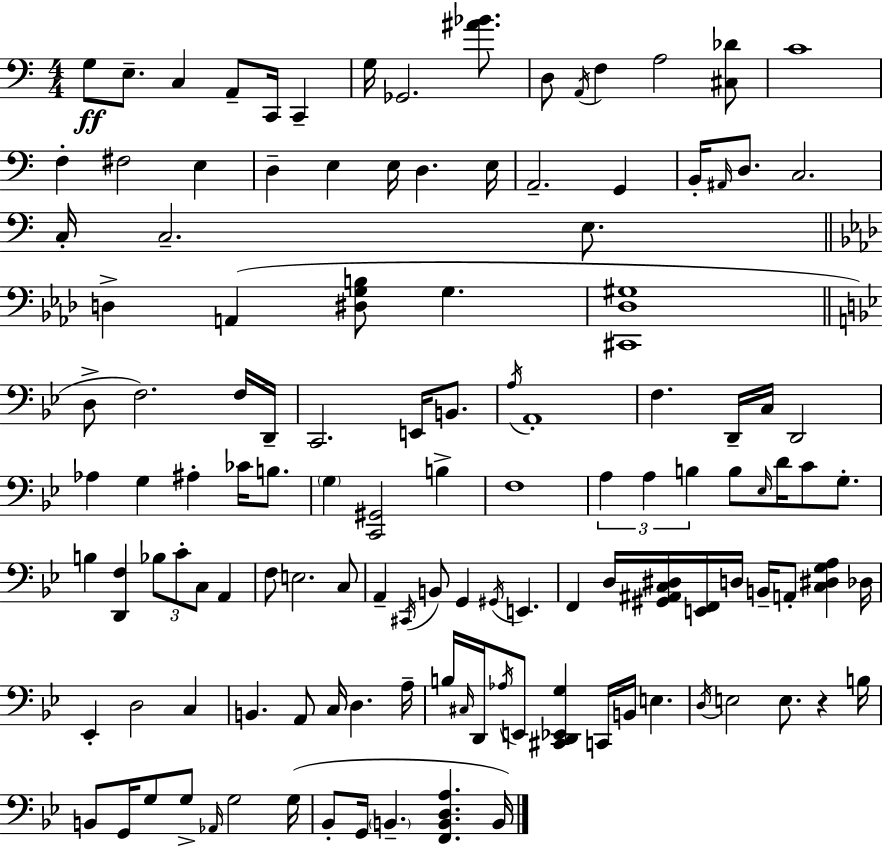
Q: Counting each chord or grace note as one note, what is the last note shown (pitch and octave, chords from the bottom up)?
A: B2